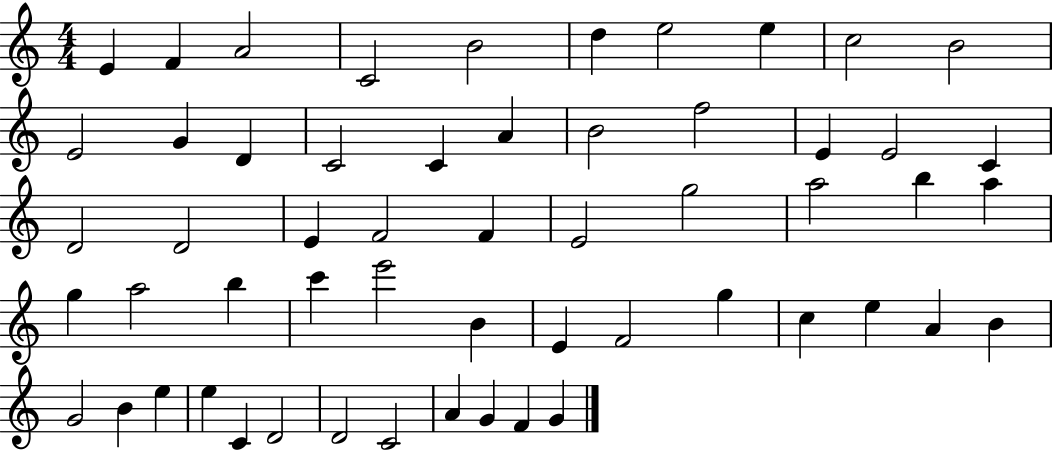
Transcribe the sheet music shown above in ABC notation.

X:1
T:
M:4/4
L:1/8
K:C
E2 F2 A4 | C4 B4 | d2 e4 e2 | c4 B4 |
E4 G2 D2 | C4 C2 A2 | B4 f4 | E2 E4 C2 |
D4 D4 | E2 F4 F2 | E4 g4 | a4 b2 a2 |
g2 a4 b2 | c'2 e'4 B2 | E2 F4 g2 | c2 e2 A2 B2 |
G4 B2 e2 | e2 C2 D4 | D4 C4 | A2 G2 F2 G2 |]